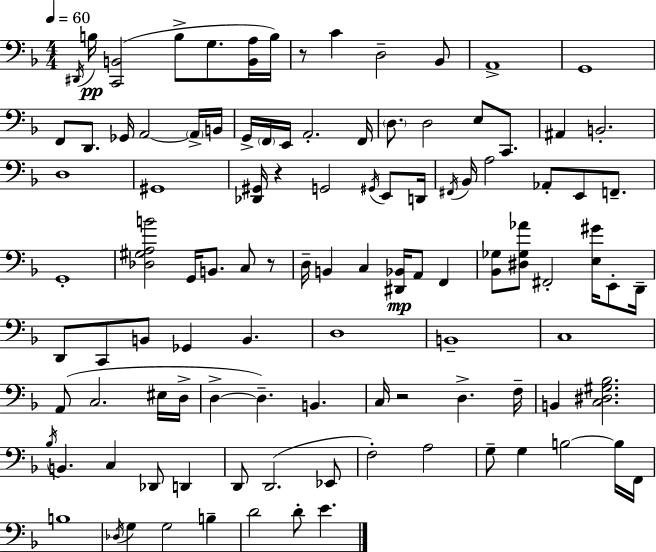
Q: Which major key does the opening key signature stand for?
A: F major